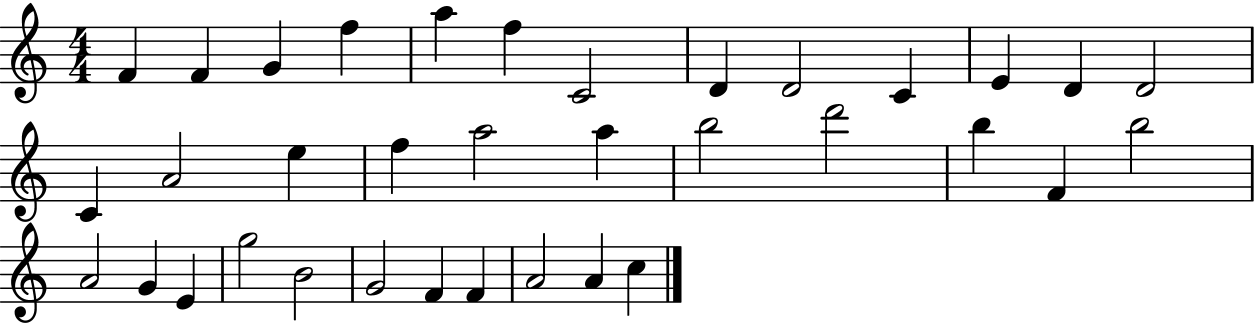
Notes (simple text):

F4/q F4/q G4/q F5/q A5/q F5/q C4/h D4/q D4/h C4/q E4/q D4/q D4/h C4/q A4/h E5/q F5/q A5/h A5/q B5/h D6/h B5/q F4/q B5/h A4/h G4/q E4/q G5/h B4/h G4/h F4/q F4/q A4/h A4/q C5/q